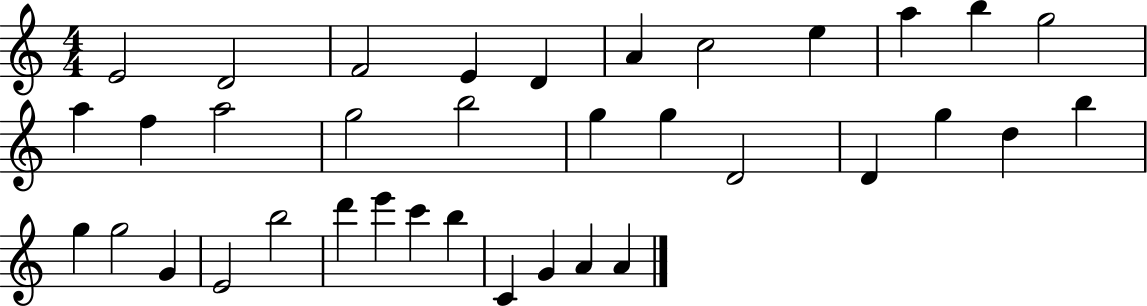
{
  \clef treble
  \numericTimeSignature
  \time 4/4
  \key c \major
  e'2 d'2 | f'2 e'4 d'4 | a'4 c''2 e''4 | a''4 b''4 g''2 | \break a''4 f''4 a''2 | g''2 b''2 | g''4 g''4 d'2 | d'4 g''4 d''4 b''4 | \break g''4 g''2 g'4 | e'2 b''2 | d'''4 e'''4 c'''4 b''4 | c'4 g'4 a'4 a'4 | \break \bar "|."
}